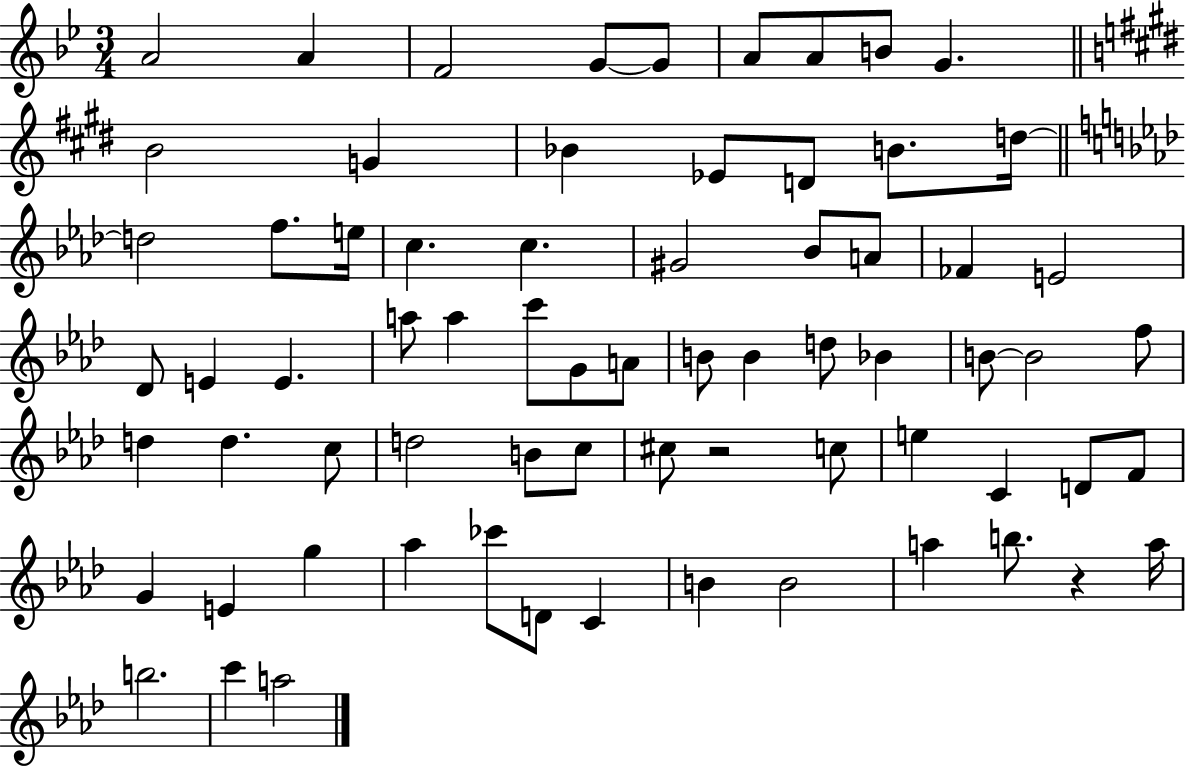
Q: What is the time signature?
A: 3/4